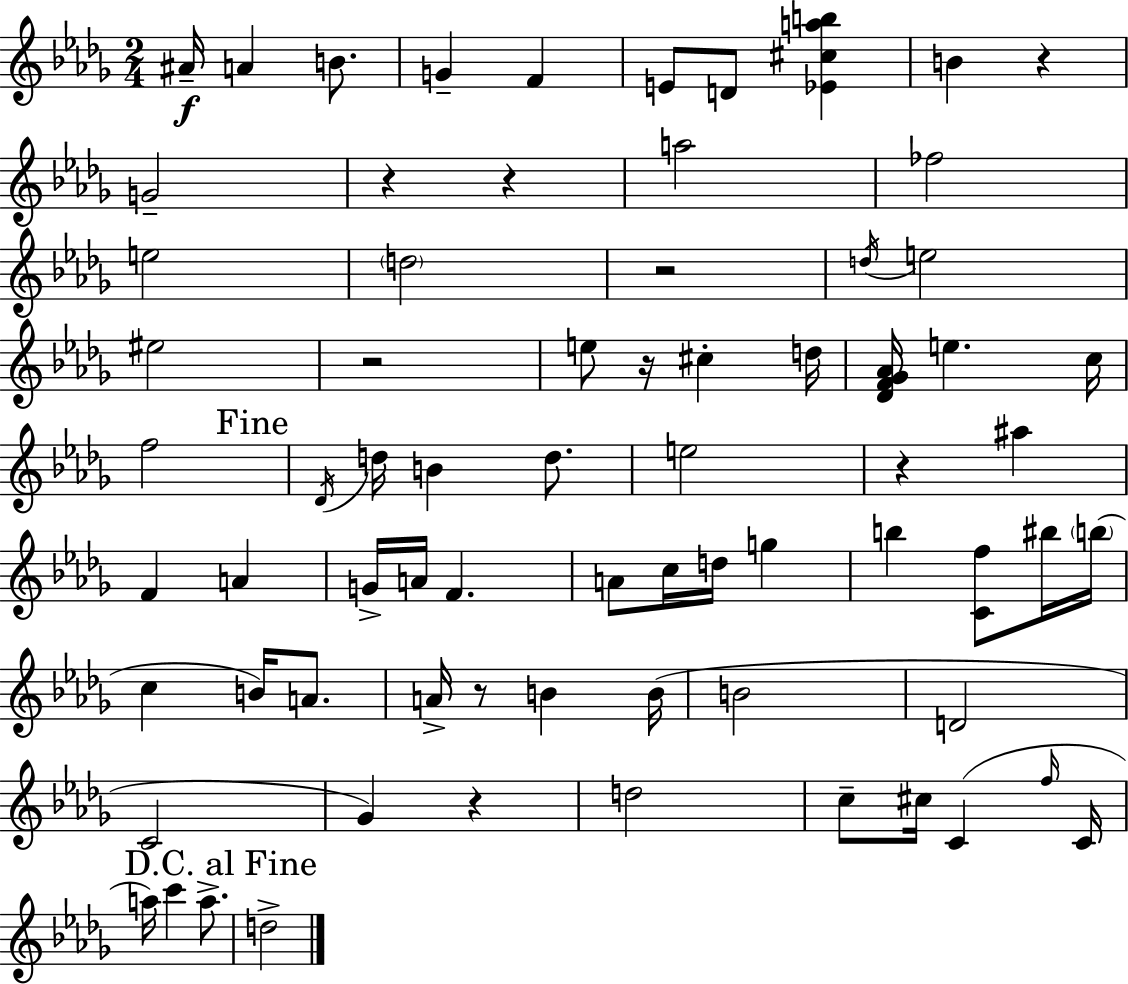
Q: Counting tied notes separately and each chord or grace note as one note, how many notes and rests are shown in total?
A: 72